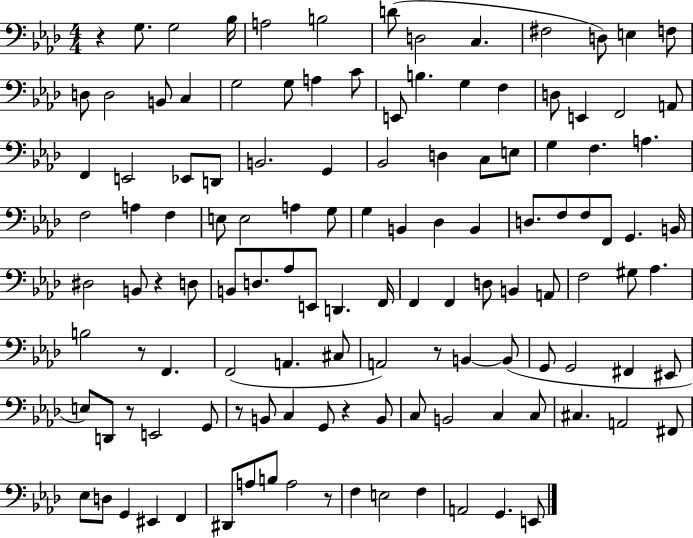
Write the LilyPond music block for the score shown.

{
  \clef bass
  \numericTimeSignature
  \time 4/4
  \key aes \major
  r4 g8. g2 bes16 | a2 b2 | d'8( d2 c4. | fis2 d8) e4 f8 | \break d8 d2 b,8 c4 | g2 g8 a4 c'8 | e,8 b4. g4 f4 | d8 e,4 f,2 a,8 | \break f,4 e,2 ees,8 d,8 | b,2. g,4 | bes,2 d4 c8 e8 | g4 f4. a4. | \break f2 a4 f4 | e8 e2 a4 g8 | g4 b,4 des4 b,4 | d8. f8 f8 f,8 g,4. b,16 | \break dis2 b,8 r4 d8 | b,8 d8. aes8 e,8 d,4. f,16 | f,4 f,4 d8 b,4 a,8 | f2 gis8 aes4. | \break b2 r8 f,4. | f,2( a,4. cis8 | a,2) r8 b,4~ b,8( | g,8 g,2 fis,4 eis,8 | \break e8) d,8 r8 e,2 g,8 | r8 b,8 c4 g,8 r4 b,8 | c8 b,2 c4 c8 | cis4. a,2 fis,8 | \break ees8 d8 g,4 eis,4 f,4 | dis,8 a8 b8 a2 r8 | f4 e2 f4 | a,2 g,4. e,8 | \break \bar "|."
}